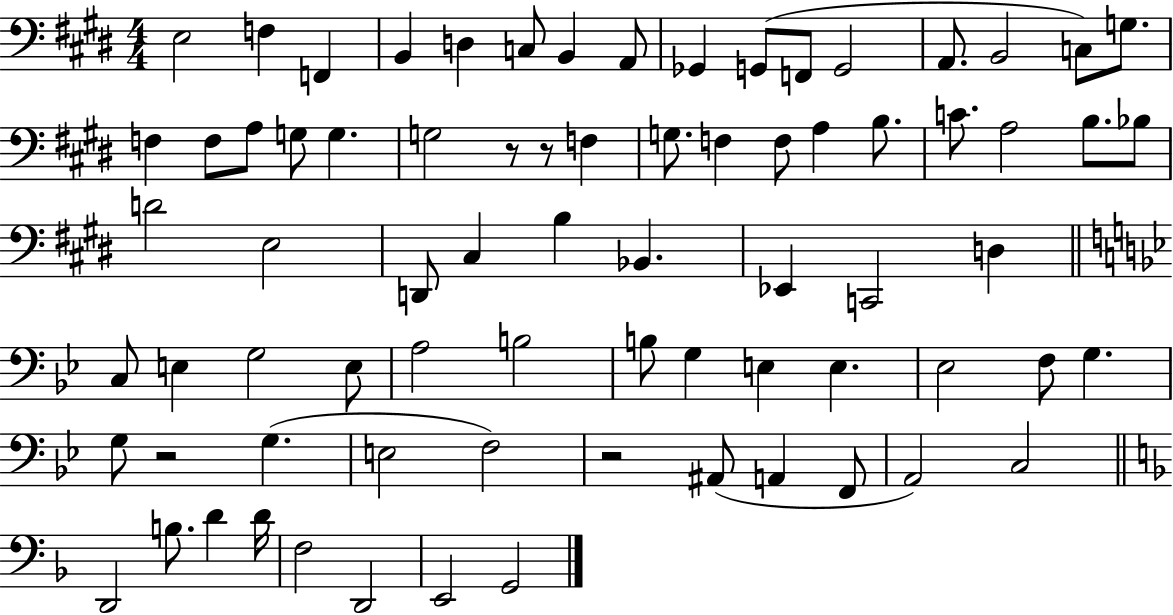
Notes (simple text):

E3/h F3/q F2/q B2/q D3/q C3/e B2/q A2/e Gb2/q G2/e F2/e G2/h A2/e. B2/h C3/e G3/e. F3/q F3/e A3/e G3/e G3/q. G3/h R/e R/e F3/q G3/e. F3/q F3/e A3/q B3/e. C4/e. A3/h B3/e. Bb3/e D4/h E3/h D2/e C#3/q B3/q Bb2/q. Eb2/q C2/h D3/q C3/e E3/q G3/h E3/e A3/h B3/h B3/e G3/q E3/q E3/q. Eb3/h F3/e G3/q. G3/e R/h G3/q. E3/h F3/h R/h A#2/e A2/q F2/e A2/h C3/h D2/h B3/e. D4/q D4/s F3/h D2/h E2/h G2/h